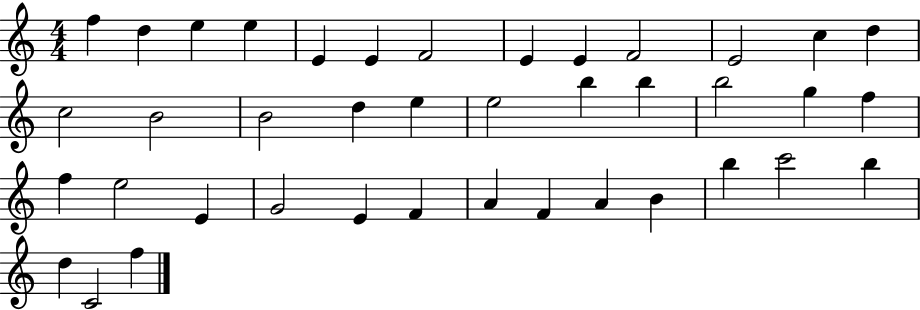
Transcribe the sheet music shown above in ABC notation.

X:1
T:
M:4/4
L:1/8
K:C
f2 d2 e2 e2 | E2 E2 F4 | E2 E2 F4 | E4 c2 d2 |
c4 B4 | B4 d2 e2 | e4 b2 b2 | b4 g2 f2 |
f2 e4 E2 | G4 E2 F2 | A2 F2 A2 B2 | b2 c'4 b2 |
d2 C4 f2 |]